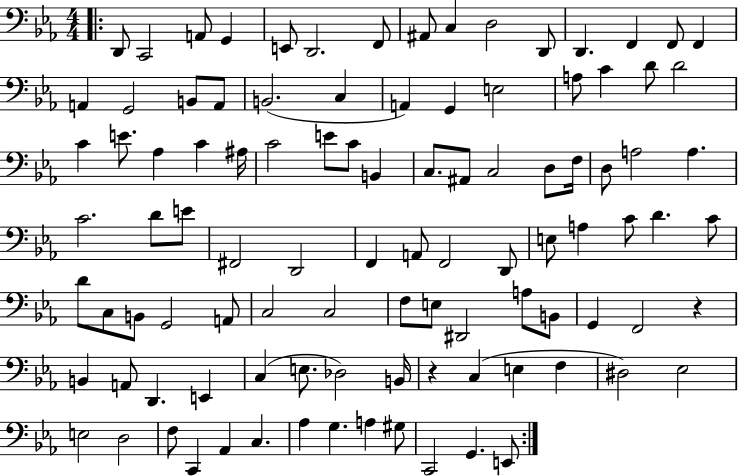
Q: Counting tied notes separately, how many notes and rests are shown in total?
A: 101